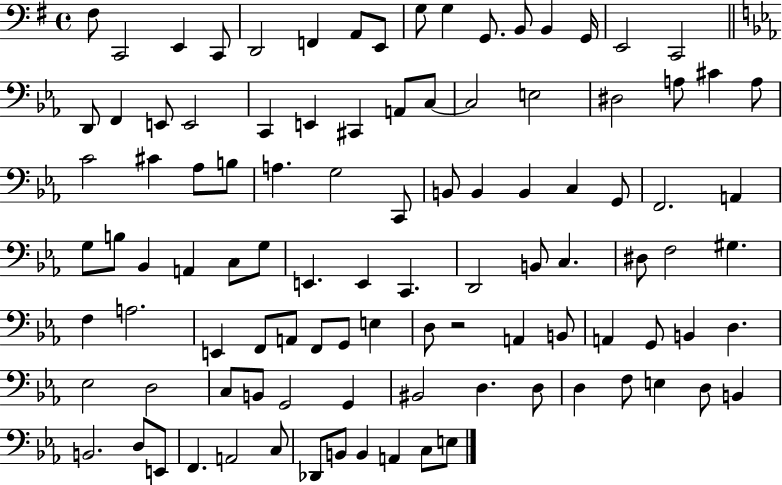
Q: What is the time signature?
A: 4/4